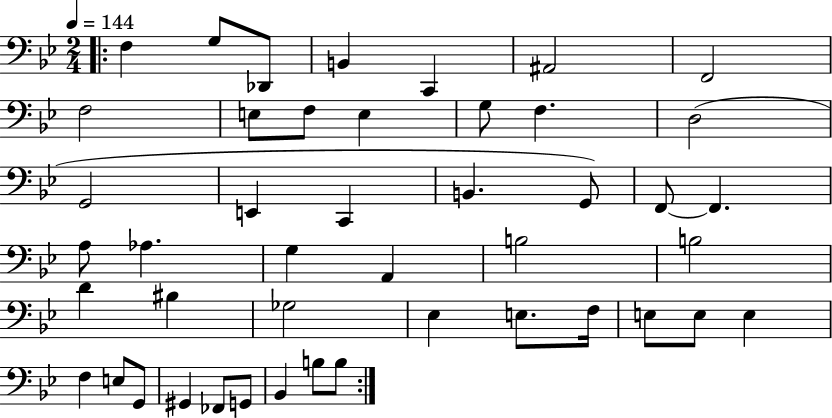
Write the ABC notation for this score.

X:1
T:
M:2/4
L:1/8
Q:1/4=144
K:Bb clef=bass
|: F,2 G, _D,, | =B,,2 C,,2 | ^A,,4 | F,,4 |
F,4 | =E, F, =E,2 | G, F,3 | (D,4 |
G,,4 | =E,,2 C,,2 | =B,,3 G,,) | F,,- F,,3 |
A, _A,3 | G,2 A,,2 | =B,4 | =B,4 |
D2 ^B,2 | _G,4 | E,2 =E,3/2 F,/2 | =E, =E, =E,2 |
F,2 =E, G,, | ^G,,2 _F,, =G,, | B,,2 =B, =B, :|